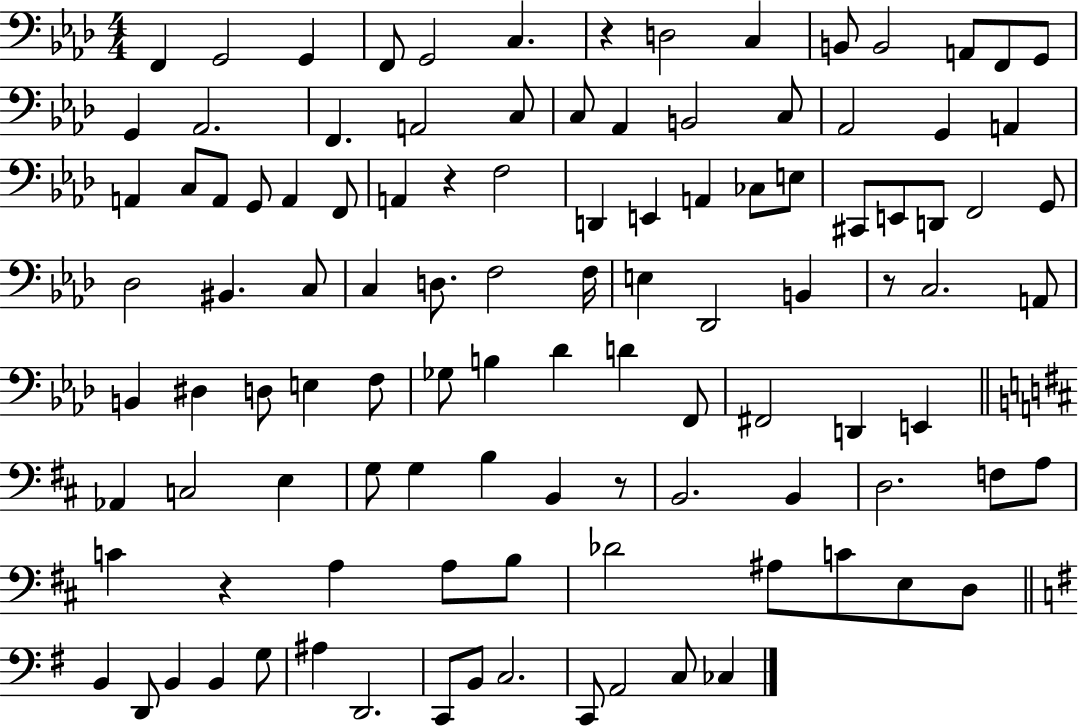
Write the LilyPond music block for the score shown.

{
  \clef bass
  \numericTimeSignature
  \time 4/4
  \key aes \major
  f,4 g,2 g,4 | f,8 g,2 c4. | r4 d2 c4 | b,8 b,2 a,8 f,8 g,8 | \break g,4 aes,2. | f,4. a,2 c8 | c8 aes,4 b,2 c8 | aes,2 g,4 a,4 | \break a,4 c8 a,8 g,8 a,4 f,8 | a,4 r4 f2 | d,4 e,4 a,4 ces8 e8 | cis,8 e,8 d,8 f,2 g,8 | \break des2 bis,4. c8 | c4 d8. f2 f16 | e4 des,2 b,4 | r8 c2. a,8 | \break b,4 dis4 d8 e4 f8 | ges8 b4 des'4 d'4 f,8 | fis,2 d,4 e,4 | \bar "||" \break \key d \major aes,4 c2 e4 | g8 g4 b4 b,4 r8 | b,2. b,4 | d2. f8 a8 | \break c'4 r4 a4 a8 b8 | des'2 ais8 c'8 e8 d8 | \bar "||" \break \key g \major b,4 d,8 b,4 b,4 g8 | ais4 d,2. | c,8 b,8 c2. | c,8 a,2 c8 ces4 | \break \bar "|."
}